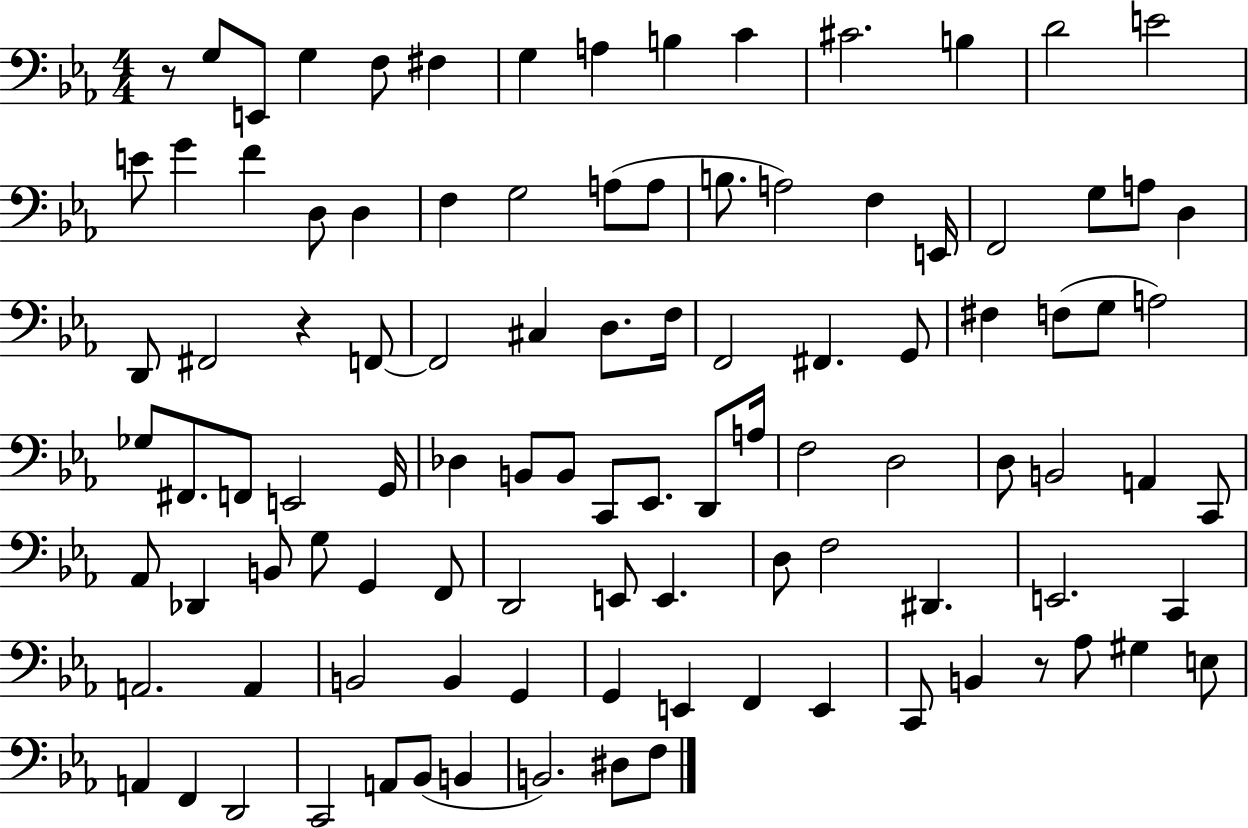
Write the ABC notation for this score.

X:1
T:
M:4/4
L:1/8
K:Eb clef=bass
z G, =E,, G,2 F, ^F,2 | G,2 =A,2 =B,2 C2 | ^C6 =B,2 | D4 =E4 |
=E G2 F2 D, D,2 | F,2 G,4 (=A, =A, | =B,3/2 =A,4) F,2 =E,,/2 | F,,4 G, =A, D,2 |
D,, ^F,,4 z2 =F,,- | F,,4 ^C,2 D,3/2 F,/2 | F,,4 ^F,,3 G,, | ^F,2 (=F, G, =A,4) |
_G, ^F,,3/2 =F,, =E,,4 =G,,/2 | _D,2 =B,, =B,, C,, E,,3/2 =D,, =A,/2 | F,4 D,4 | D, =B,,4 =A,,2 C,, |
A,, _D,,2 =B,, G, G,,2 F,, | D,,4 =E,, =E,,3 | D, F,4 ^D,,3 | =E,,6 C,,2 |
=A,,6 =A,,2 | =B,,4 =B,,2 G,,2 | G,,2 =E,,2 F,,2 =E,,2 | C,, =B,,2 z A, ^G,2 =E, |
=A,,2 F,,2 D,,4 | C,,4 =A,, (B,, =B,,2 | =B,,6) ^D, F, |]